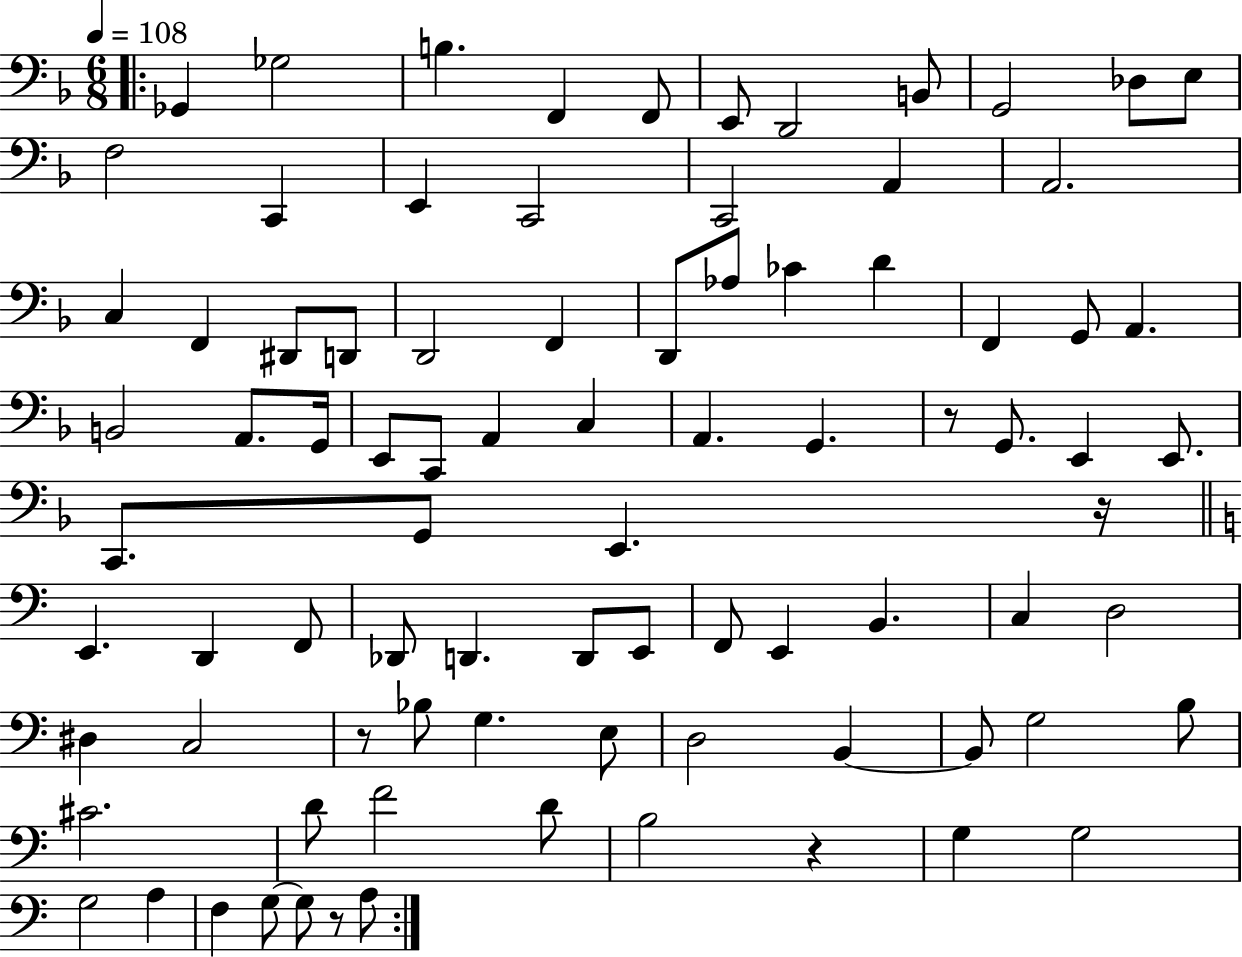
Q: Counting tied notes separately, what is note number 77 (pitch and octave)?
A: A3